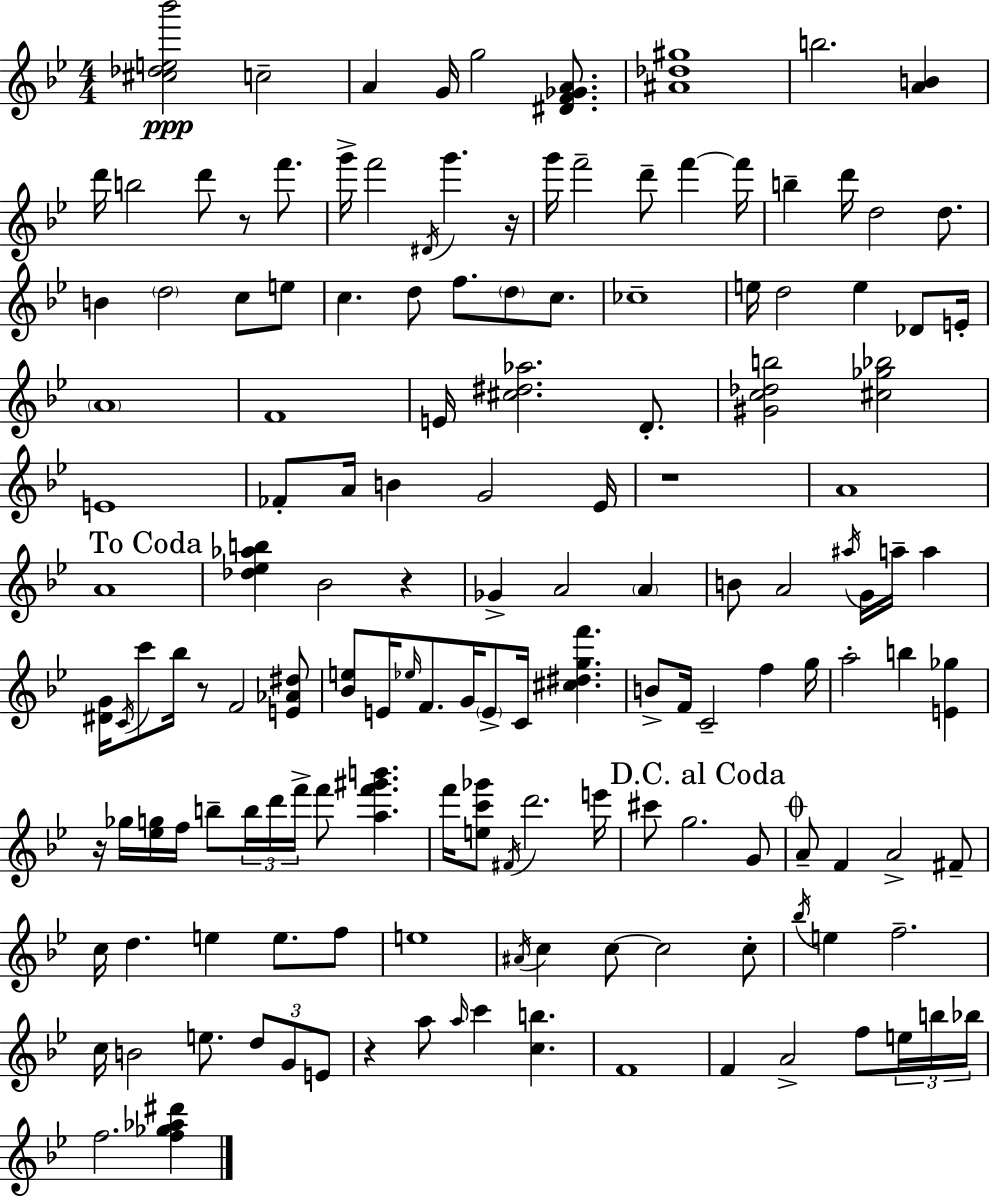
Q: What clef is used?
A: treble